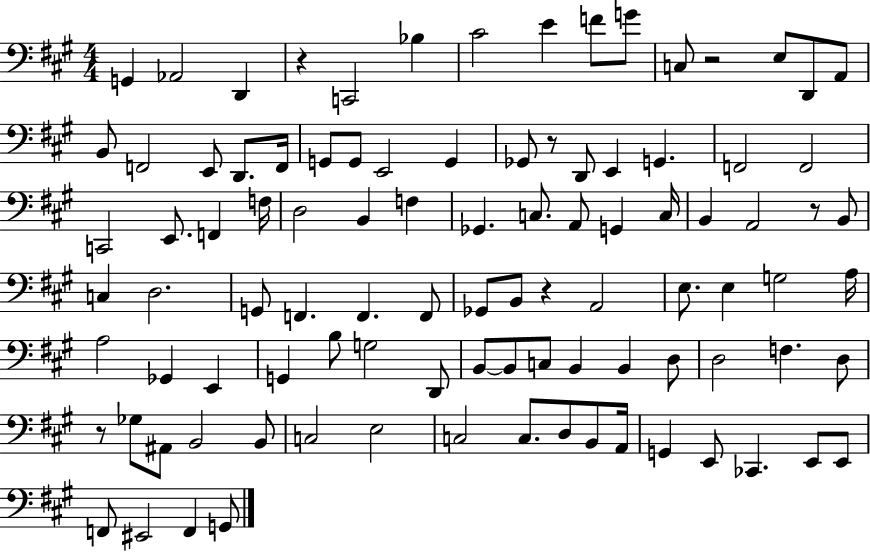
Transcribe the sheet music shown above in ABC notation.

X:1
T:
M:4/4
L:1/8
K:A clef=bass
=G,,2 _A,,4 D,,2 | z2 =C,,4 _B,2 | C4 E2 =F =G | =C, z4 E, D,, A,, |
B,, =F,,4 E,, D,,3/2 =F,,/2 | =G,, =G,, E,,4 =G,,2 | _G,, z D,, E,,2 =G,,3 | =F,,4 =F,,4 |
=C,,4 E,,3/2 =F,,2 =F,/2 | D,4 B,,2 =F,2 | _G,,3 =C,3/2 A,, =G,,2 =C,/2 | B,,2 A,,4 z B,, |
=C,2 D,6 | =G,, =F,,3 =F,,3 =F,, | _G,, B,, z2 A,,4 | E,3/2 E,2 =G,4 A,/2 |
A,4 _G,,2 E,,2 | =G,,2 B, =G,4 D,, | B,,- B,, =C, B,,2 B,,2 D, | D,4 =F,3 D, |
z _G, ^A,, B,,4 B,, | =C,4 E,4 | =C,4 =C,3/2 D, B,, A,,/2 | =G,,2 E,, _C,,3 E,, E,, |
=F,, ^E,,4 =F,,2 =G,, |]